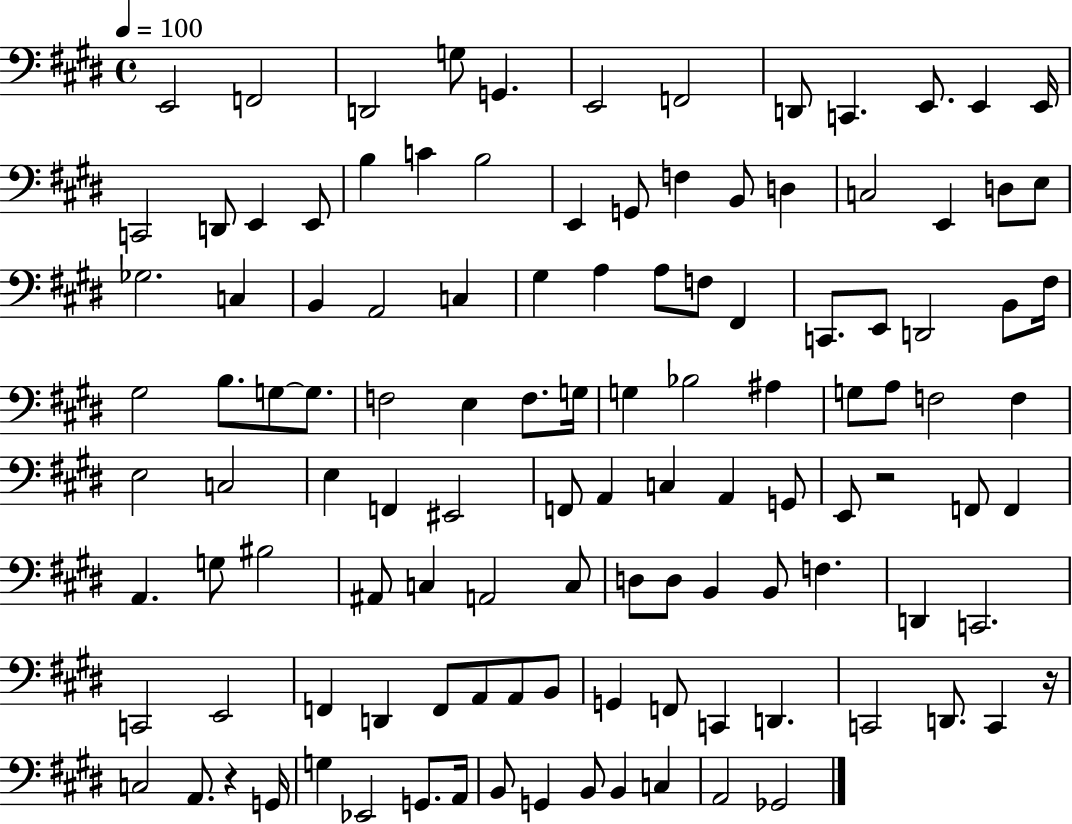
{
  \clef bass
  \time 4/4
  \defaultTimeSignature
  \key e \major
  \tempo 4 = 100
  e,2 f,2 | d,2 g8 g,4. | e,2 f,2 | d,8 c,4. e,8. e,4 e,16 | \break c,2 d,8 e,4 e,8 | b4 c'4 b2 | e,4 g,8 f4 b,8 d4 | c2 e,4 d8 e8 | \break ges2. c4 | b,4 a,2 c4 | gis4 a4 a8 f8 fis,4 | c,8. e,8 d,2 b,8 fis16 | \break gis2 b8. g8~ g8. | f2 e4 f8. g16 | g4 bes2 ais4 | g8 a8 f2 f4 | \break e2 c2 | e4 f,4 eis,2 | f,8 a,4 c4 a,4 g,8 | e,8 r2 f,8 f,4 | \break a,4. g8 bis2 | ais,8 c4 a,2 c8 | d8 d8 b,4 b,8 f4. | d,4 c,2. | \break c,2 e,2 | f,4 d,4 f,8 a,8 a,8 b,8 | g,4 f,8 c,4 d,4. | c,2 d,8. c,4 r16 | \break c2 a,8. r4 g,16 | g4 ees,2 g,8. a,16 | b,8 g,4 b,8 b,4 c4 | a,2 ges,2 | \break \bar "|."
}